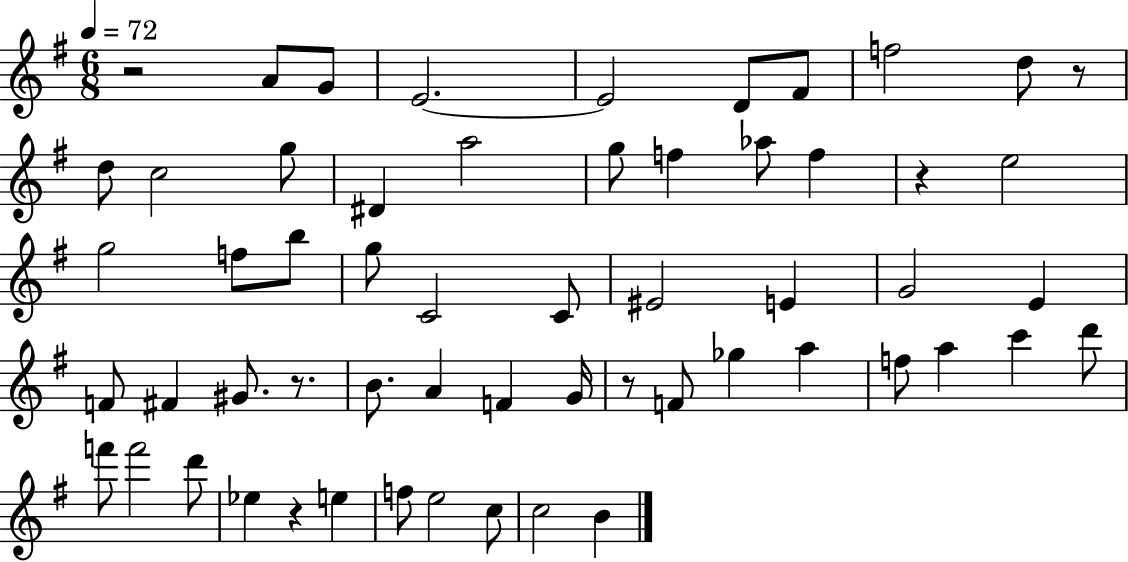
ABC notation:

X:1
T:
M:6/8
L:1/8
Q:1/4=72
K:G
z4 A G | E6- | E4 D F | =f4 d z |
d c4 g | ^D2 a4 | g =f2 _a =f2 | z2 e4 |
g4 =f b | g C4 C | ^E4 =E2 | G4 E2 |
=F ^F2 ^G3/2 z3/2 | B3/2 A2 =F2 G/2 | z =F _g2 a2 | =f a2 c'2 d' |
=f' =f'4 d' | _e2 z2 =e2 | =f e4 c | c4 B2 |]